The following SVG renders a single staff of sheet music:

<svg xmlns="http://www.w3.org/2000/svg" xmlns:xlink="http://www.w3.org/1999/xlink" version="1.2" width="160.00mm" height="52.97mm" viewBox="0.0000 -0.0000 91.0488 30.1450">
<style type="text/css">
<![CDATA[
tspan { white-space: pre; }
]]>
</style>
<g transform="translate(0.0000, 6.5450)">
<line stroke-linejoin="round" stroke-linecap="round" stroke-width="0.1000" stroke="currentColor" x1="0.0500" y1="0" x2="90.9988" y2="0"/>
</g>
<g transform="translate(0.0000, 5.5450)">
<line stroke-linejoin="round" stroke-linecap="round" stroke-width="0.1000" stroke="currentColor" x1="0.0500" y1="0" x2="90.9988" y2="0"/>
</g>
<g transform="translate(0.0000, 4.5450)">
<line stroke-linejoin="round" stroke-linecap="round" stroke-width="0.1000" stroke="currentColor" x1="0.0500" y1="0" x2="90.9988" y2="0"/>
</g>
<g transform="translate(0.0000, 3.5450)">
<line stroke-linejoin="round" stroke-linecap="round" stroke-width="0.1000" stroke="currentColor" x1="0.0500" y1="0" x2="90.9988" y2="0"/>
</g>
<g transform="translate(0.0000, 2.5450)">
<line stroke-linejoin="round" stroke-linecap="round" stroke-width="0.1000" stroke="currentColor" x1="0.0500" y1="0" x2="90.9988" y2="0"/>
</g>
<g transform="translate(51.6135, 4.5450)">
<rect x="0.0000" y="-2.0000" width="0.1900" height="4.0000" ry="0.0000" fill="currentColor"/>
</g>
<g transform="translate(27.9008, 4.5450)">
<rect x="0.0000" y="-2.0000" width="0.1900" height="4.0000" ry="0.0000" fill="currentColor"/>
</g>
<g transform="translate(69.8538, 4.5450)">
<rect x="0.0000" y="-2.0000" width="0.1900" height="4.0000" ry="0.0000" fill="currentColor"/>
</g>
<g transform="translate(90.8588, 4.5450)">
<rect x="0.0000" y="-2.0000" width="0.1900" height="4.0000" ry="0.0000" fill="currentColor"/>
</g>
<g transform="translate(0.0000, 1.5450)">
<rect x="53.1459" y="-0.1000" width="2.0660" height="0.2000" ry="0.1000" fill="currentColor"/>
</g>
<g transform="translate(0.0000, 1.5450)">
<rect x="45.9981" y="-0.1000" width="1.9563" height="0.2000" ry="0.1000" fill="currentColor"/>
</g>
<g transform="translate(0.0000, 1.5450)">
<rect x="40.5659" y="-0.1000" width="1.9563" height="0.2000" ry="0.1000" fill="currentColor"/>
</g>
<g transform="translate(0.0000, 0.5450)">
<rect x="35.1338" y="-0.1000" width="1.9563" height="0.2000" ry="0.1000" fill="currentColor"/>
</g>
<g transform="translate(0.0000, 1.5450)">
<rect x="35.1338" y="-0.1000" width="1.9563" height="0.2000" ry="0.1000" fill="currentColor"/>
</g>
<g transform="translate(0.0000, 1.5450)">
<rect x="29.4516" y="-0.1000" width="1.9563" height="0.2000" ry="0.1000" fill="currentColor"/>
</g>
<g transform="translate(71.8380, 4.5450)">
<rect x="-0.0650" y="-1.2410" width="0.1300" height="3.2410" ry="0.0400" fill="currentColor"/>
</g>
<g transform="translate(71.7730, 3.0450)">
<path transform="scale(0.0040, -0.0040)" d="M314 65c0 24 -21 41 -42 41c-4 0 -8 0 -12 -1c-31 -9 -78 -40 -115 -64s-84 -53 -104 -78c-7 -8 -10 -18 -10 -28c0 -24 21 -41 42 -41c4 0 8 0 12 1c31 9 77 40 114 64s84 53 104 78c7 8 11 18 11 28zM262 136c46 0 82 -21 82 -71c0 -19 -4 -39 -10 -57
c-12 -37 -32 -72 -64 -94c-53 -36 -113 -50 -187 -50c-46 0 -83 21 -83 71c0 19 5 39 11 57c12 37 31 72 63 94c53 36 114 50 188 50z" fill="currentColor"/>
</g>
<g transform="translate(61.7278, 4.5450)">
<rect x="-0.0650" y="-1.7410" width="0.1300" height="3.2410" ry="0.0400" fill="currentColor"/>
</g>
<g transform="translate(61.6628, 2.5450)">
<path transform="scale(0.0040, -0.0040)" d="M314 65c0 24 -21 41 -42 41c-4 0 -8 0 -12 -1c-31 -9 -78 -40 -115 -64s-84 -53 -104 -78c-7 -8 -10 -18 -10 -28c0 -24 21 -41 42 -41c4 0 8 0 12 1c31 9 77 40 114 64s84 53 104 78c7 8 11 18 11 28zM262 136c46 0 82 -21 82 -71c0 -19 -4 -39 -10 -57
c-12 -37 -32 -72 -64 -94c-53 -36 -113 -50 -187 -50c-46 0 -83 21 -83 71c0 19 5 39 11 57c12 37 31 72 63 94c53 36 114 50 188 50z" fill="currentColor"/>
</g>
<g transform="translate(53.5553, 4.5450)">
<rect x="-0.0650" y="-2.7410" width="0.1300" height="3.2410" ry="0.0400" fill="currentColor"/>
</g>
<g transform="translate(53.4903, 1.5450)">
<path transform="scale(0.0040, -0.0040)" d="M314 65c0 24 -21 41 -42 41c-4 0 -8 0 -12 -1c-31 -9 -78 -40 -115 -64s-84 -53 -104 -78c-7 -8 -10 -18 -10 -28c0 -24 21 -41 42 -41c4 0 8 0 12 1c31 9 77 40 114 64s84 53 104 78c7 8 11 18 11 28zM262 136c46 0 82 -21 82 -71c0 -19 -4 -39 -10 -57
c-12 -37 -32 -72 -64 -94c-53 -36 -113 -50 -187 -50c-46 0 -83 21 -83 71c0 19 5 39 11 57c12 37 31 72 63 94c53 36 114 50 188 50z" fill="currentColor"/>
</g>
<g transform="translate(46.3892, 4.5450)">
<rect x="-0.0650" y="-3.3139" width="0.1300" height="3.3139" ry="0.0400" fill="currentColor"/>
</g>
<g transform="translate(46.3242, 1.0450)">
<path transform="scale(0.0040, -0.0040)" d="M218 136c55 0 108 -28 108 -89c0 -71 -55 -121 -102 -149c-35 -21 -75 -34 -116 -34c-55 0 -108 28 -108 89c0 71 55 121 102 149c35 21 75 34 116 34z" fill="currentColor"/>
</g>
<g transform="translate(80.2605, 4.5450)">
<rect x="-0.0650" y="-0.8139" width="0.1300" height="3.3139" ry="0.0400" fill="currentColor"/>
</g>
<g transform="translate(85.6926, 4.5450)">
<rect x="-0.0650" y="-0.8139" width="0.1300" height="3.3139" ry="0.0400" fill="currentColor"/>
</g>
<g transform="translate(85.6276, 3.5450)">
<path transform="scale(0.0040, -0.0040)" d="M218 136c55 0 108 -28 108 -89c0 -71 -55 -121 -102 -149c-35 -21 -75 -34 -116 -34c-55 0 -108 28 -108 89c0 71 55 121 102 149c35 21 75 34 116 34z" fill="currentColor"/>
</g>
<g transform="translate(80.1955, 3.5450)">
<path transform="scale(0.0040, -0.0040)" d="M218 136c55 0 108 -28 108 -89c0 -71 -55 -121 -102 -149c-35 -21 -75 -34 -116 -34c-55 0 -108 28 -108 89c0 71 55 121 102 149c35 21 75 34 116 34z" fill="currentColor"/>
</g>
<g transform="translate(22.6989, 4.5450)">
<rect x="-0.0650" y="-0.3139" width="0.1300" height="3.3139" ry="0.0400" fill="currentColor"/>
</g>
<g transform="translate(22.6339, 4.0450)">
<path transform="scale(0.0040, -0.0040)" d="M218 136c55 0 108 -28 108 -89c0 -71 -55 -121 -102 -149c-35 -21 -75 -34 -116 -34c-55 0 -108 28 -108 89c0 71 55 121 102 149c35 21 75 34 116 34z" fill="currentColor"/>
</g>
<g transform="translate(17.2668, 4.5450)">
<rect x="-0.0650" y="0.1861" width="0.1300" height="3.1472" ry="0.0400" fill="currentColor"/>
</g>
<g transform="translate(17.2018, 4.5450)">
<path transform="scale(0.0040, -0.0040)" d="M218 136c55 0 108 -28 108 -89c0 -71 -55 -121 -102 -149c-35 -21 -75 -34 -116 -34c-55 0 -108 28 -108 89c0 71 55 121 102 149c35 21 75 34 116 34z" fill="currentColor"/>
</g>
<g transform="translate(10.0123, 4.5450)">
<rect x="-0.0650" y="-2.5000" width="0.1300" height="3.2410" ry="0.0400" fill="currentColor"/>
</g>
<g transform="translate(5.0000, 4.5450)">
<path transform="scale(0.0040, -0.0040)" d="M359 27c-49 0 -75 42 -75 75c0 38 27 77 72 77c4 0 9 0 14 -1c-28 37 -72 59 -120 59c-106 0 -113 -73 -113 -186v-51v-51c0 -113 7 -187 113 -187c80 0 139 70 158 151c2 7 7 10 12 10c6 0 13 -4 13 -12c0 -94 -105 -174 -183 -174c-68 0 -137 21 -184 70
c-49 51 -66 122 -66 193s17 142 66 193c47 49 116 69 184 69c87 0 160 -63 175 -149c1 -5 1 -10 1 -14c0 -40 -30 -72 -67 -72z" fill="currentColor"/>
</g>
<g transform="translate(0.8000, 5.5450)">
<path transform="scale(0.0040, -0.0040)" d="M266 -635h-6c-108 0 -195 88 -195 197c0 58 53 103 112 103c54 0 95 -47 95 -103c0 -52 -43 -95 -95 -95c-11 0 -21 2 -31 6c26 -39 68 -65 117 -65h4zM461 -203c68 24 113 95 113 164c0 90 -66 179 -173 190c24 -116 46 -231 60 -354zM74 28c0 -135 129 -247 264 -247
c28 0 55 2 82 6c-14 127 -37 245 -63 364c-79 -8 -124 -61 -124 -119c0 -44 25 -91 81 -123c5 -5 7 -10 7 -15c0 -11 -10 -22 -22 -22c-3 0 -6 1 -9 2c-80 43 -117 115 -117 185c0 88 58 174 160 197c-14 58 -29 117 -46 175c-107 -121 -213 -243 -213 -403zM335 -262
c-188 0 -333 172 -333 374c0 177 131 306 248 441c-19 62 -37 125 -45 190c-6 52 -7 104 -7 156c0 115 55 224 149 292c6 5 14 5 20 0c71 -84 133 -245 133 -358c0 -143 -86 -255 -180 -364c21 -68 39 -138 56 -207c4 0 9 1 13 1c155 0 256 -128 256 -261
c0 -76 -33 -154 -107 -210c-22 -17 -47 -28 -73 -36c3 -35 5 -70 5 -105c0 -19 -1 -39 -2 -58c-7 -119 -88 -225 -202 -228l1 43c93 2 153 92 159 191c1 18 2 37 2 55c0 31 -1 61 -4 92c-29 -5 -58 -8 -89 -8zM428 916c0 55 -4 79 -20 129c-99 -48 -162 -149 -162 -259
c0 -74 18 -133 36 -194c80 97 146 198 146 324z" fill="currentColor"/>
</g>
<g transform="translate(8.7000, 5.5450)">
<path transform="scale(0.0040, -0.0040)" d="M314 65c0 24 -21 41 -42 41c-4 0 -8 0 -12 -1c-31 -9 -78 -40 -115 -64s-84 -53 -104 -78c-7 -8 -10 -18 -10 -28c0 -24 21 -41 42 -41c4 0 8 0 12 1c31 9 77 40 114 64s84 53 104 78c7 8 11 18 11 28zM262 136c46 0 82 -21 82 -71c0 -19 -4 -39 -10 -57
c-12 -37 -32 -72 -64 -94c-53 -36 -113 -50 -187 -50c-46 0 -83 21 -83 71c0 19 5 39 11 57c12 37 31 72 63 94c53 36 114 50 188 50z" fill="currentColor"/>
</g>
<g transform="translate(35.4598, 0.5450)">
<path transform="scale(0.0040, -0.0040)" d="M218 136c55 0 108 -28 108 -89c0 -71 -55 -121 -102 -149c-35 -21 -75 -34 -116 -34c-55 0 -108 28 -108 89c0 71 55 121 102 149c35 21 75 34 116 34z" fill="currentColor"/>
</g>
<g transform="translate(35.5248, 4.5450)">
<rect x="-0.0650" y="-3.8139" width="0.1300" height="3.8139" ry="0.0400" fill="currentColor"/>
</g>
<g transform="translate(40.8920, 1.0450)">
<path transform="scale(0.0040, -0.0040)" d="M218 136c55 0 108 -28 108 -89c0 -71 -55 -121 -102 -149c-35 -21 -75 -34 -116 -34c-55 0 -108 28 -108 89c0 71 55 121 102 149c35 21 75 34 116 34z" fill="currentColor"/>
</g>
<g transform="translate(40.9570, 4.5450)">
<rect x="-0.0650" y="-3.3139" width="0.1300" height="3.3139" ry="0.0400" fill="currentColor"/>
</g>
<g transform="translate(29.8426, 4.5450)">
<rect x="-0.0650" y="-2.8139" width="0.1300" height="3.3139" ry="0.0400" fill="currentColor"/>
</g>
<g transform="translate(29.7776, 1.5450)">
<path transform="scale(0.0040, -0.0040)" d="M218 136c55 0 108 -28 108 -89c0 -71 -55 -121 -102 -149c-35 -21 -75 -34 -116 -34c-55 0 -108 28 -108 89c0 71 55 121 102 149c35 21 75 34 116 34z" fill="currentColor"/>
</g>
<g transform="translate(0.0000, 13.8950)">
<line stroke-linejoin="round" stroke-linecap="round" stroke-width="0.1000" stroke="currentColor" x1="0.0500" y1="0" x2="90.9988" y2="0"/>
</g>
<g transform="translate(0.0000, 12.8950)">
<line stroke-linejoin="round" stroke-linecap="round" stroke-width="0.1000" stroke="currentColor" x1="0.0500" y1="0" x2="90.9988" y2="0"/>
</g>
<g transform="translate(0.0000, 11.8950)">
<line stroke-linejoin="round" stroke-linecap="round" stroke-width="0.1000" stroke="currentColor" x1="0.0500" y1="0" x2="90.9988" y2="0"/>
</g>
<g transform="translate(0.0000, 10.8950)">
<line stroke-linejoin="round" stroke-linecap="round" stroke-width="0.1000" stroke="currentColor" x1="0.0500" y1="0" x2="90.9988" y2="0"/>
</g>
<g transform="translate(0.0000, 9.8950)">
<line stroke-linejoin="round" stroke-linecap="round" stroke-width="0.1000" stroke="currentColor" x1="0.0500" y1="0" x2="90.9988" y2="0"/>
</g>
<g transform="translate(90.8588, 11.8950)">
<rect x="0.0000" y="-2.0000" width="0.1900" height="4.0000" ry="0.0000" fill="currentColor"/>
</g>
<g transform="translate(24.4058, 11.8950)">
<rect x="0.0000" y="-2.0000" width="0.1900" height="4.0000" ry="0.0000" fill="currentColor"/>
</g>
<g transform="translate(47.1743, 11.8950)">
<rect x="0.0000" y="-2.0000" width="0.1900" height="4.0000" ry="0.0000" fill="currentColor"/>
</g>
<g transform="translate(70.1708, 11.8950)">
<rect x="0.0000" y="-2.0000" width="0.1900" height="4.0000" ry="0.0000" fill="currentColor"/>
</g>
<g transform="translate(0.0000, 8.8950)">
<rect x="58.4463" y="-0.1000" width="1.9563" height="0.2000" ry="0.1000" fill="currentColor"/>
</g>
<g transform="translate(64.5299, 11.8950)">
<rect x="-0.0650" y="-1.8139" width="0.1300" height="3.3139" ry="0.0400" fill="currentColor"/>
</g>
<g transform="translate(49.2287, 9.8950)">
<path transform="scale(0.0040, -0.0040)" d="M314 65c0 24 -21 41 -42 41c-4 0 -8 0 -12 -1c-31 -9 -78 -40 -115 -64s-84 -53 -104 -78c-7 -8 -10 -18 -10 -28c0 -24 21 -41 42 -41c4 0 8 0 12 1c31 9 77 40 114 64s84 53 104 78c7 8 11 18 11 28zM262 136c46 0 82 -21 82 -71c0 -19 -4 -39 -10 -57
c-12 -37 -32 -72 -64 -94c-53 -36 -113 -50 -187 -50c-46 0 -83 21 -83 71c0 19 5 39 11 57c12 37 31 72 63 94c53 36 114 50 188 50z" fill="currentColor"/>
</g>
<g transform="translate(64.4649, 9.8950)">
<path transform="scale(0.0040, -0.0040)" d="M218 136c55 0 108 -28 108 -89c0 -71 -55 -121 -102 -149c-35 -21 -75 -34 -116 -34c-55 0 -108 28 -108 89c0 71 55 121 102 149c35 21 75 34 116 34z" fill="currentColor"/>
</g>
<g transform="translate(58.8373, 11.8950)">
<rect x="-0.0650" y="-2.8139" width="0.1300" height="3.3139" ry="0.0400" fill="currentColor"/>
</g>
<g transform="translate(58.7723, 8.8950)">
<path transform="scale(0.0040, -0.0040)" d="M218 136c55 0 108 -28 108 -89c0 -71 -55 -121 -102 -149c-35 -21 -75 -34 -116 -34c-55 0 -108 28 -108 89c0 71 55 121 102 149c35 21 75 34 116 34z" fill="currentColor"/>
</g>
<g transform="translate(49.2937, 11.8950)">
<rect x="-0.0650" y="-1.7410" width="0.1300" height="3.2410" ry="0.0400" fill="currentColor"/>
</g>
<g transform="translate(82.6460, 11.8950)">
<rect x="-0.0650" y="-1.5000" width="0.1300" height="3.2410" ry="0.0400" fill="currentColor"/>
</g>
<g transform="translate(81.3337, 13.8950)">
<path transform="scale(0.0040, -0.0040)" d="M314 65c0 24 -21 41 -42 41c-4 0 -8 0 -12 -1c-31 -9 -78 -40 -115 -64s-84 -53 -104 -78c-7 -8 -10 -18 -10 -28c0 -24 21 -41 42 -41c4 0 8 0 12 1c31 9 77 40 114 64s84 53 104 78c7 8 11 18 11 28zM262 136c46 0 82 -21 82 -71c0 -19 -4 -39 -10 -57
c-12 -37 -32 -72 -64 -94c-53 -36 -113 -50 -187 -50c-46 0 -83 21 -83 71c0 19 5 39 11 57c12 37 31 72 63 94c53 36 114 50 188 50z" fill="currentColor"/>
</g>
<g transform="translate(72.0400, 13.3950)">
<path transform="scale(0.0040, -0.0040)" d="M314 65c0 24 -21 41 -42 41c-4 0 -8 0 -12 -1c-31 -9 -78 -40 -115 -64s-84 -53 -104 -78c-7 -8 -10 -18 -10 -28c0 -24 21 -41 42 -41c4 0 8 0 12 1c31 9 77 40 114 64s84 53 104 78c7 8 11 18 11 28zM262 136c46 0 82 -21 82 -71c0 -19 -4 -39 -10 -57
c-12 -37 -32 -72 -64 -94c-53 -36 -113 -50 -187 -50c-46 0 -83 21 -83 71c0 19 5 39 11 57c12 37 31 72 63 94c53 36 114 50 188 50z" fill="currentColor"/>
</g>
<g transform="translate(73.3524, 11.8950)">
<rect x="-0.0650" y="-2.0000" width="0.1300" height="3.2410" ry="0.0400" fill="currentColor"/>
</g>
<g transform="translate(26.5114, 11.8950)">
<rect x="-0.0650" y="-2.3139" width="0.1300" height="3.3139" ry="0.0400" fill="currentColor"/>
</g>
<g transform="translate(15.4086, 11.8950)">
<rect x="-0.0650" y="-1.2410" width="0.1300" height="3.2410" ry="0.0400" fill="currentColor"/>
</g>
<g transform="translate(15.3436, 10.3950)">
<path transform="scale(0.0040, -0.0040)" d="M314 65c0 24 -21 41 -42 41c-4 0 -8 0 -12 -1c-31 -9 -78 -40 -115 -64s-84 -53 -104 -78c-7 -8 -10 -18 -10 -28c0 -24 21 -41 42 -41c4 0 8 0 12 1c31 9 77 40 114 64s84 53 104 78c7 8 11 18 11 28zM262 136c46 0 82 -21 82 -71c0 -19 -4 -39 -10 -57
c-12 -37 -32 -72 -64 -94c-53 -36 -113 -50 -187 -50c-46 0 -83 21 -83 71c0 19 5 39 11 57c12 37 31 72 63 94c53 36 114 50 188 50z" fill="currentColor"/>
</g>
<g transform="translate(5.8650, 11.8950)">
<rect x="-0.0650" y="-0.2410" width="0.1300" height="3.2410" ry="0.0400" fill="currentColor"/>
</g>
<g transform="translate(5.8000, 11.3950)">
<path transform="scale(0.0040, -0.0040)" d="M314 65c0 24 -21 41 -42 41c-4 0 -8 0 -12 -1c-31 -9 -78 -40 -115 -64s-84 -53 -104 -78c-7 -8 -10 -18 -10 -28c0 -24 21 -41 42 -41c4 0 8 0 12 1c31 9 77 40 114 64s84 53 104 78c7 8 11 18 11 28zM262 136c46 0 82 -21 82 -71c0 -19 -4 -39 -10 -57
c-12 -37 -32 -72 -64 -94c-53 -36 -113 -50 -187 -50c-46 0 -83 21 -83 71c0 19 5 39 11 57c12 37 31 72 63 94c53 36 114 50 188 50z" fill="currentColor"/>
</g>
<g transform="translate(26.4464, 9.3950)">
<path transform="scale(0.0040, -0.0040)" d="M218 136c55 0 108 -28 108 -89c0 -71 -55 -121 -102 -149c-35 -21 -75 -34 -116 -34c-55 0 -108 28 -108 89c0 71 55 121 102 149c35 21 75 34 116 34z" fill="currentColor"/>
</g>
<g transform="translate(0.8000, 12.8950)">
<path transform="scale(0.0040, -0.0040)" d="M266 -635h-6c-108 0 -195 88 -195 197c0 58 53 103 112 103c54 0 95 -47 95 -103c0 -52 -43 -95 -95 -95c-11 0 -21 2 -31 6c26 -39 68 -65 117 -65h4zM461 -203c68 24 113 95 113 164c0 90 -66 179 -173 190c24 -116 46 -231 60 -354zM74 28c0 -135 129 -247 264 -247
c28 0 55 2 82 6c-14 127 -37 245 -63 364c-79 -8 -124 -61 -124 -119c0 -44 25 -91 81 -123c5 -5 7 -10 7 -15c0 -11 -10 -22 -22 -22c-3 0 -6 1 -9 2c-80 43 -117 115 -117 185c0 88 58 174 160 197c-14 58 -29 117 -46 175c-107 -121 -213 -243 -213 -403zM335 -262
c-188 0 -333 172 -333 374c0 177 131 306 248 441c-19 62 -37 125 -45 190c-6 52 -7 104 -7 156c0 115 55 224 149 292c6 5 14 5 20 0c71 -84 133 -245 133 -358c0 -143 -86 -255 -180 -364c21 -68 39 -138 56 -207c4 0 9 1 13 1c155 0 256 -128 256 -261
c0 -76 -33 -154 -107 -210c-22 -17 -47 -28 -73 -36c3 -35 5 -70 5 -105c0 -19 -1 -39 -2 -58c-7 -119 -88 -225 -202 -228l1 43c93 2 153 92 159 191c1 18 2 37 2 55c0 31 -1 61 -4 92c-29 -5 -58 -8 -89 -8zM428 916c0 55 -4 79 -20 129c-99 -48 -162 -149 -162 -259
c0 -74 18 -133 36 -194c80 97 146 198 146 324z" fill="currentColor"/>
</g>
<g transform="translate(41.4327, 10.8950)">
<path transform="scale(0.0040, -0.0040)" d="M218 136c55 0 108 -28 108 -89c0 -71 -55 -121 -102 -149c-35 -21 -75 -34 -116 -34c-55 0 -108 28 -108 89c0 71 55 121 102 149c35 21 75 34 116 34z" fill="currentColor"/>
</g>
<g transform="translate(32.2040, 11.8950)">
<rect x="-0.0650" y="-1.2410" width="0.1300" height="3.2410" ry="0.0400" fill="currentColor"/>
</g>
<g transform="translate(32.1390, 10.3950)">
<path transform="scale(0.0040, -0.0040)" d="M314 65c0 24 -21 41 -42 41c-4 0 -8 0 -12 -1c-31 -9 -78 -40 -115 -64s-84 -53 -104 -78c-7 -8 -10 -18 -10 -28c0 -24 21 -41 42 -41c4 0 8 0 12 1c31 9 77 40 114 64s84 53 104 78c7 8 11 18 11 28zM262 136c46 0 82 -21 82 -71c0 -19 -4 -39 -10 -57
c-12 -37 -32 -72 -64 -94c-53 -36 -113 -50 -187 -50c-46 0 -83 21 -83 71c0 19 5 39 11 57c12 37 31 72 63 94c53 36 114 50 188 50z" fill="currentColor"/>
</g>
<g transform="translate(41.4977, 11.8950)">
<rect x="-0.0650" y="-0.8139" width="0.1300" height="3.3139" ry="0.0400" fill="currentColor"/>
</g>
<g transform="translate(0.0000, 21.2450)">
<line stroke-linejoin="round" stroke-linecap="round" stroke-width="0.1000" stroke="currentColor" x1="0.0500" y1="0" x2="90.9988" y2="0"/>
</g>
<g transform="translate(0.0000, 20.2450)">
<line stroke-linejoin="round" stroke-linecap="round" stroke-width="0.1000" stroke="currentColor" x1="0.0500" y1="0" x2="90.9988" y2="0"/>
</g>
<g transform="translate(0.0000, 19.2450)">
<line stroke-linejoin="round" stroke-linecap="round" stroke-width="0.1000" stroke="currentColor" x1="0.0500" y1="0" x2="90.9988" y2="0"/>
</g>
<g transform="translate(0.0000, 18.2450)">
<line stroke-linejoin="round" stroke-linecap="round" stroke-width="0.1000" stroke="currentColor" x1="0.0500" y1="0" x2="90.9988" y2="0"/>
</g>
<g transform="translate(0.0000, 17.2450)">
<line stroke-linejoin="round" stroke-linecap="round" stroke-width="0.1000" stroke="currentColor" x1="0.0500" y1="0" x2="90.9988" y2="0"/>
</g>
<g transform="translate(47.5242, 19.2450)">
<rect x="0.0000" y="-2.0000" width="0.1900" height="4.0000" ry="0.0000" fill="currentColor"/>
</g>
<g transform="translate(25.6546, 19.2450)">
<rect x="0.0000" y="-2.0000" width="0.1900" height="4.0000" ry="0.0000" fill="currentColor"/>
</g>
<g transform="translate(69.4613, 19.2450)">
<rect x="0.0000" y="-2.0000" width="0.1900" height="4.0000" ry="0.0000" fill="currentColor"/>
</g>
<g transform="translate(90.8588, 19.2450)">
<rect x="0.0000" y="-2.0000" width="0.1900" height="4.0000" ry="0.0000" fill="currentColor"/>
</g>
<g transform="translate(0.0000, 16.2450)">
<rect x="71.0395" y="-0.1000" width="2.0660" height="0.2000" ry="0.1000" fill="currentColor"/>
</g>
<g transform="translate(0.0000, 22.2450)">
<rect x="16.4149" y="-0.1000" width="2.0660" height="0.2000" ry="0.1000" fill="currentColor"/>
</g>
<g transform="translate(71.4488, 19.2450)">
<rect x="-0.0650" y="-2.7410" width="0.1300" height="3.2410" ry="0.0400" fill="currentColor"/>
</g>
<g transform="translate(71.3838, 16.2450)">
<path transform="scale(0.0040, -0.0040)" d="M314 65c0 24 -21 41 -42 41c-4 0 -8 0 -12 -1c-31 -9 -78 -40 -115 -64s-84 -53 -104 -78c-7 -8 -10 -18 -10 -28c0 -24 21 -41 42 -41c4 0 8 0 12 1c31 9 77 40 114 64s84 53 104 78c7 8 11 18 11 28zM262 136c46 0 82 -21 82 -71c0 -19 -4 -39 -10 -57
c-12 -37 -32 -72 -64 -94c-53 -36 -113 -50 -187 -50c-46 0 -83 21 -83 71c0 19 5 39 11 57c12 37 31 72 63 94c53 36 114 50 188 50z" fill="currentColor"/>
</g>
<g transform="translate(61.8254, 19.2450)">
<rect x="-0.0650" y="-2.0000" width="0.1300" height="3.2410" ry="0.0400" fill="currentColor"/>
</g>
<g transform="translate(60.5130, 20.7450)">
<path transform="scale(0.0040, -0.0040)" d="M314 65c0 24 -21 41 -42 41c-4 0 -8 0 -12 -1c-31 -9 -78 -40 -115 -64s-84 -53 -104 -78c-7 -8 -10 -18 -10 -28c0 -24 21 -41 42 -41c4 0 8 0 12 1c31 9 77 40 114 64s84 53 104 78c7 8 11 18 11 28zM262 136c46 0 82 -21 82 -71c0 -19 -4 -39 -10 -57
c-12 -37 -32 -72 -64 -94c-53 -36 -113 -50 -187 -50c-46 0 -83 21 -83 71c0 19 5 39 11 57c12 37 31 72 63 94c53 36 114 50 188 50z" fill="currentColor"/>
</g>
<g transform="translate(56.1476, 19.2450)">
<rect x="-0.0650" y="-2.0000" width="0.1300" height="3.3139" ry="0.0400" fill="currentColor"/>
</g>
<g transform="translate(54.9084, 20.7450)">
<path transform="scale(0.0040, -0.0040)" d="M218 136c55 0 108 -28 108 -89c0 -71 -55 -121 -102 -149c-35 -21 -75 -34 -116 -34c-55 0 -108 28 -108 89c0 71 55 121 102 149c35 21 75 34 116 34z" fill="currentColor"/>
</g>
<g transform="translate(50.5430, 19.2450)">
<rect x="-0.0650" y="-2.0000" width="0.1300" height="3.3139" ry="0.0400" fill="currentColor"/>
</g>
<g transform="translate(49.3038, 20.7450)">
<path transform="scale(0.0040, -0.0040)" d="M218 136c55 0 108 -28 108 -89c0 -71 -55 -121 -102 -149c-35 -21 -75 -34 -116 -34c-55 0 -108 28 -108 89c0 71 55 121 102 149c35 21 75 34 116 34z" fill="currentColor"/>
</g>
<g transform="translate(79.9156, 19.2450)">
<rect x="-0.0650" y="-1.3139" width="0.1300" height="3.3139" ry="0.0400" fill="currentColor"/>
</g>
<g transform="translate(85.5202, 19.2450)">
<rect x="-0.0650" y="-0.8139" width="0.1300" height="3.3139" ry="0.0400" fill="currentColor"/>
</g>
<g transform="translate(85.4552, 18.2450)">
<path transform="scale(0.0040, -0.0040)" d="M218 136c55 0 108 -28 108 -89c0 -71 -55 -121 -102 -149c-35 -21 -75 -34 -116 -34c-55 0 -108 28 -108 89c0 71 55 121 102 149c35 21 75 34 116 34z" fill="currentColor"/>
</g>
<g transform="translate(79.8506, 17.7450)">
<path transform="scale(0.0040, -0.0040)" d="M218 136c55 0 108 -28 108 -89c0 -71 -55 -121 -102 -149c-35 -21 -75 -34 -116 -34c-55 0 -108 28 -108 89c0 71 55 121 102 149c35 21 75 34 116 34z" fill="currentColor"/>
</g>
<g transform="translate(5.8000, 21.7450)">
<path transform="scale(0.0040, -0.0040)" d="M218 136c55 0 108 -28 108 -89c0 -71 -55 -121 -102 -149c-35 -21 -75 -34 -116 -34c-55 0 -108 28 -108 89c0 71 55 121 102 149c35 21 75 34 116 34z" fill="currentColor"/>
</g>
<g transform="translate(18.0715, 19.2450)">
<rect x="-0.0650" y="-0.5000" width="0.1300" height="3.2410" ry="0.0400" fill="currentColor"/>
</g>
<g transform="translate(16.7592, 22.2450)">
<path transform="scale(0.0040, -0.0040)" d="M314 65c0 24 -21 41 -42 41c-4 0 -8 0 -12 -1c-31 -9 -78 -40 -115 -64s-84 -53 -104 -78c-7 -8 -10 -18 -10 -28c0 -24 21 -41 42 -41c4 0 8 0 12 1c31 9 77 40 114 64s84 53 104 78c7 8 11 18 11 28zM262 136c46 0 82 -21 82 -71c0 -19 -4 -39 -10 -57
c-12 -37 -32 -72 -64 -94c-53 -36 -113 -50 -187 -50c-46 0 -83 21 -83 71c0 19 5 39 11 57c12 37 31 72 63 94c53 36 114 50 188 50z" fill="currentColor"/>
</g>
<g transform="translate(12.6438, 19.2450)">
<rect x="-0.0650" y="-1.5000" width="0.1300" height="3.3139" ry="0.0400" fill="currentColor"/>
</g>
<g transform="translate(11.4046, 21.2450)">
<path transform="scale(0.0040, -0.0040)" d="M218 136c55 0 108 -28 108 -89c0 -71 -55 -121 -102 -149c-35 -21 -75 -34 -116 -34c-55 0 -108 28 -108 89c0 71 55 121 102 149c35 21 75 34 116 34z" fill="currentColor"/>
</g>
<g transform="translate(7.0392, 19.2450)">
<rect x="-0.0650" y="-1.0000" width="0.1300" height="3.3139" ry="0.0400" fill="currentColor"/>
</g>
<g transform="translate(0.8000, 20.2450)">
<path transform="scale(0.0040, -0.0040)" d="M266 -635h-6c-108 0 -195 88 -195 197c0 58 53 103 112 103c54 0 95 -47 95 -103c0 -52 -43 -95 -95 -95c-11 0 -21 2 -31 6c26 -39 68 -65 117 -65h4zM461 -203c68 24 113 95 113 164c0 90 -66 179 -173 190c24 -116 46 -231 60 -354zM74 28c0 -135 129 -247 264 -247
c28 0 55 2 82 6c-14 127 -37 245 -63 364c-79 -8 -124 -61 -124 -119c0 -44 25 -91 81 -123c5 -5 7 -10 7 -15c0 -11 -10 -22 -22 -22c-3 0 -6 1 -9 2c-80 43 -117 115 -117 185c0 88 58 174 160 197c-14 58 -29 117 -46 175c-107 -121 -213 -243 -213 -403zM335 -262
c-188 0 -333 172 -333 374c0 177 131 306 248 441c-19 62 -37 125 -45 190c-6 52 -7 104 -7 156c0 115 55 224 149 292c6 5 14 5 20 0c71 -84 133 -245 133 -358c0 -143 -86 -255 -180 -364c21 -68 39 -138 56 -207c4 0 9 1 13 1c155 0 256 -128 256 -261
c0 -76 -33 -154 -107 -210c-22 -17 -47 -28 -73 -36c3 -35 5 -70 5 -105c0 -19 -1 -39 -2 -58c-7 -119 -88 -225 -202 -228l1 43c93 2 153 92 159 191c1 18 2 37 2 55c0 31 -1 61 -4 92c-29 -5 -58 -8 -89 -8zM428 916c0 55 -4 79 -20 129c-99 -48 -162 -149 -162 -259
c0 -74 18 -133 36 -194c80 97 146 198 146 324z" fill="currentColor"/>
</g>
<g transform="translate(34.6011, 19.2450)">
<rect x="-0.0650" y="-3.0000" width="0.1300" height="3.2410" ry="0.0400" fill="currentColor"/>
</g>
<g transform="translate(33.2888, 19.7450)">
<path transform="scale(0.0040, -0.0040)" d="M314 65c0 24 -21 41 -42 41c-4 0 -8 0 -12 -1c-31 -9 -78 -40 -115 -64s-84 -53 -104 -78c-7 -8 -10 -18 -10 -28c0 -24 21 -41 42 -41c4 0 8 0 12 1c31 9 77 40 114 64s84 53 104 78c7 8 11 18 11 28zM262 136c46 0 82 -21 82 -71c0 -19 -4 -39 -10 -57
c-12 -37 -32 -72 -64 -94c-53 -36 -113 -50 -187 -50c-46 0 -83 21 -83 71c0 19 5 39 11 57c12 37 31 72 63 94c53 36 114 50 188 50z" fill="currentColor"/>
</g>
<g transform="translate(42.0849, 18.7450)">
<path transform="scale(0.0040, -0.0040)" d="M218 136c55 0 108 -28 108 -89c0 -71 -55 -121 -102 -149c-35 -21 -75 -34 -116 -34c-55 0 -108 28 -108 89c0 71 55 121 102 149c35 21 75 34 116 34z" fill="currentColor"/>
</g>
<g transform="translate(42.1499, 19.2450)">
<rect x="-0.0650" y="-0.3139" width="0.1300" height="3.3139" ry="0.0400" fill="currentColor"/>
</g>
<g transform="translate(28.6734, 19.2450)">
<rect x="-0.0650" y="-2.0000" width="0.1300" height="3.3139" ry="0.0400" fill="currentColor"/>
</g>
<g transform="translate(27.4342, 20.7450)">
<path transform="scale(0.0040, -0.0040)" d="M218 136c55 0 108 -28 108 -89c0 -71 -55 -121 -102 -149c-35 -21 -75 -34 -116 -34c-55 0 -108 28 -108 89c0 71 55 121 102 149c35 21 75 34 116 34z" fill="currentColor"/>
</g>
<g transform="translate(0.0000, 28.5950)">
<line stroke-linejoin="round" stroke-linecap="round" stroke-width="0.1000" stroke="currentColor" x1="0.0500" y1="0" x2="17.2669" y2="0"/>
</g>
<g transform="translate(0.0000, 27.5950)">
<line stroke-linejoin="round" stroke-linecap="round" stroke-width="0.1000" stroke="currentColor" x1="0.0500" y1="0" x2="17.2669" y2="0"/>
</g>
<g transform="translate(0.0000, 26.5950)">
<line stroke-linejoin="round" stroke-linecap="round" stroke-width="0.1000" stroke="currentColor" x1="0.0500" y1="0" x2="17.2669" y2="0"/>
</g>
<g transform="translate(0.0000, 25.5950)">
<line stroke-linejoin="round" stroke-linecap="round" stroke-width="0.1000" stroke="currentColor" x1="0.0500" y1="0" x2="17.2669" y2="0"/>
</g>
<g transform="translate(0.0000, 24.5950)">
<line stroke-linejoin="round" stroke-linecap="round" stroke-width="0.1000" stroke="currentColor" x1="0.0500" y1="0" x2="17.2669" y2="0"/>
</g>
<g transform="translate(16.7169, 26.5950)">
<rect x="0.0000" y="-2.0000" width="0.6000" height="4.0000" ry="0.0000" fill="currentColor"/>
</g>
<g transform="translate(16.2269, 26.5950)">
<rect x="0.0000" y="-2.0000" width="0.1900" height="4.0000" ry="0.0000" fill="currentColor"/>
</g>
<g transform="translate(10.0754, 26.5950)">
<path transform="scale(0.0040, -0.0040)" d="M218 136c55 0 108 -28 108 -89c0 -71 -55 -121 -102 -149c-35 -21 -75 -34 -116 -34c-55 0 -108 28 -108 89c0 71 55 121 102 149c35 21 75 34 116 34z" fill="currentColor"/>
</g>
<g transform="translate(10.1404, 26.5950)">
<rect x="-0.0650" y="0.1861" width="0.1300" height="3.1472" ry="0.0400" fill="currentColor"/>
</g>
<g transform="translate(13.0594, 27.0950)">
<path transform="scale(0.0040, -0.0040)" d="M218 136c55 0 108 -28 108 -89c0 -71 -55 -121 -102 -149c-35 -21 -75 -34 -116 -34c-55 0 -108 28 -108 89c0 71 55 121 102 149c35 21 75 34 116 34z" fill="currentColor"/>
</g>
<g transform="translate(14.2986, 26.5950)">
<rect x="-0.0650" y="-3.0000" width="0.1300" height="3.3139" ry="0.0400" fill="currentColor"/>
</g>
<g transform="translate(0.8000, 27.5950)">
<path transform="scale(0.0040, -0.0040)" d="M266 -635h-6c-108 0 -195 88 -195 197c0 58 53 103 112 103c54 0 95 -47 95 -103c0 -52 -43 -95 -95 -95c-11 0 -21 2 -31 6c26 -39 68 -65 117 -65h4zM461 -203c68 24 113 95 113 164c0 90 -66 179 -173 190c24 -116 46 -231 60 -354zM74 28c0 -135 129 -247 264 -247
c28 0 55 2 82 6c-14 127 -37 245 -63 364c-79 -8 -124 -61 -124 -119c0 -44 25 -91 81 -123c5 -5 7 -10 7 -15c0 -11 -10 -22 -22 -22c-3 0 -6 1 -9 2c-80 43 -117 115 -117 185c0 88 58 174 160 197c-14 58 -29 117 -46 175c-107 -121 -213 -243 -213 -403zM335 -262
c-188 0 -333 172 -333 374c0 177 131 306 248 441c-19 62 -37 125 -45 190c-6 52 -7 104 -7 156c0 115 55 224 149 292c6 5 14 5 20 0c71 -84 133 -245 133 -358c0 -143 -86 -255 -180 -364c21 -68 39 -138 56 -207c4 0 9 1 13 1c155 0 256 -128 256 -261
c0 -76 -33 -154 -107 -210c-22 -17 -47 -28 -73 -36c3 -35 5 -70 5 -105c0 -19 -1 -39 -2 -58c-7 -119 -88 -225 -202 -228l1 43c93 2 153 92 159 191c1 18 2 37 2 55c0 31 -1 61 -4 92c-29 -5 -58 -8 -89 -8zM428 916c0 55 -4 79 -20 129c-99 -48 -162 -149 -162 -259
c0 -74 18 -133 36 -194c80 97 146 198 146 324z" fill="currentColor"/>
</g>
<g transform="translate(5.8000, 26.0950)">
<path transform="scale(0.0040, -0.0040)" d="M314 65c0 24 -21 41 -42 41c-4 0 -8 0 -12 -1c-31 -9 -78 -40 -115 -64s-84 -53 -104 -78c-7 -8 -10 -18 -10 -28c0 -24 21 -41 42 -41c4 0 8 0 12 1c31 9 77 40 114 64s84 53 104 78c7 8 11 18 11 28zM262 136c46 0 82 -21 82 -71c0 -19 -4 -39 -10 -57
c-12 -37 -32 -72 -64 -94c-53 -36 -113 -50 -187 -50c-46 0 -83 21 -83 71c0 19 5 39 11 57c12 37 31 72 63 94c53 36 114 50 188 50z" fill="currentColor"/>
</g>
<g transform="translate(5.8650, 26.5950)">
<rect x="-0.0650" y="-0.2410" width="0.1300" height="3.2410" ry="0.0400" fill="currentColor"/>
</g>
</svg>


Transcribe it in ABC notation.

X:1
T:
M:C
L:1/8
K:C
G4 B2 c2 | a2 c'2 b2 b2 | a4 f4 | e4 d2 d2 |
c4 e4 | g2 e4 d2 | f4 a2 f2 | F4 E4 |
D2 E2 C4 | F2 A4 c2 | F2 F2 F4 | a4 e2 d2 |
c4 B2 A2 |]